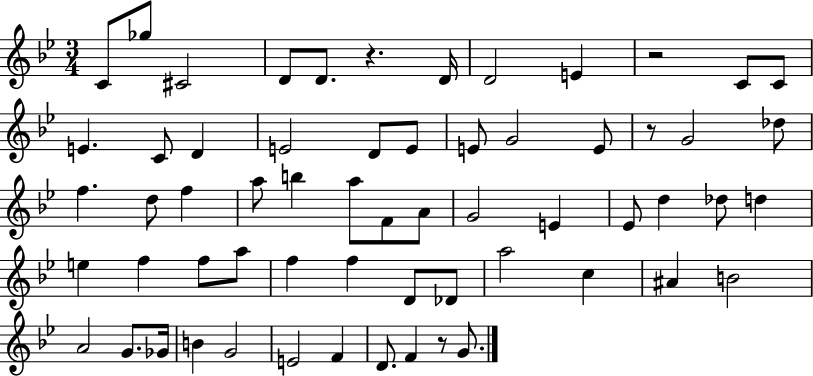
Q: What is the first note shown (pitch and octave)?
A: C4